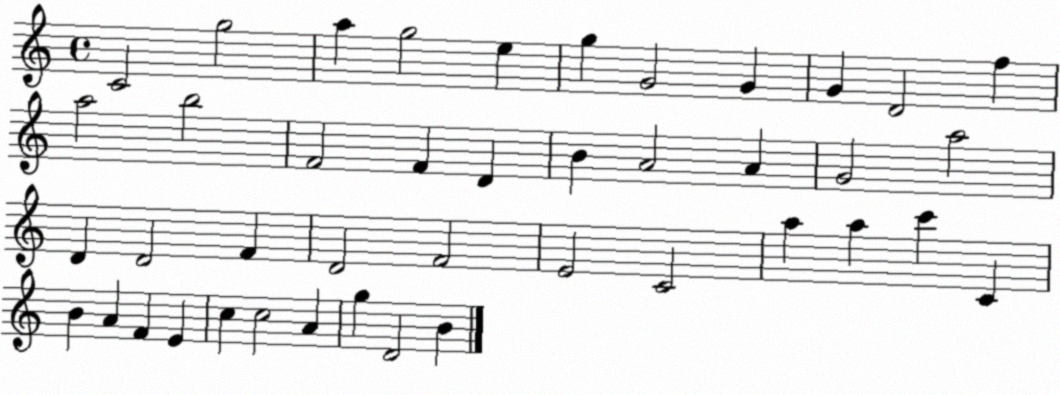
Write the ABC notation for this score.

X:1
T:
M:C
L:1/8
K:C
C4 g4 | a2 g4 e2 | g2 G4 G2 | G2 D4 f2 |
a4 b4 | F4 F2 D2 | B2 A4 A2 | G4 a4 |
D2 D4 F2 | D4 F4 | E4 C4 | a2 a2 c'2 C2 |
B2 A2 F2 E2 | c2 c4 A2 | g2 D4 B2 |]